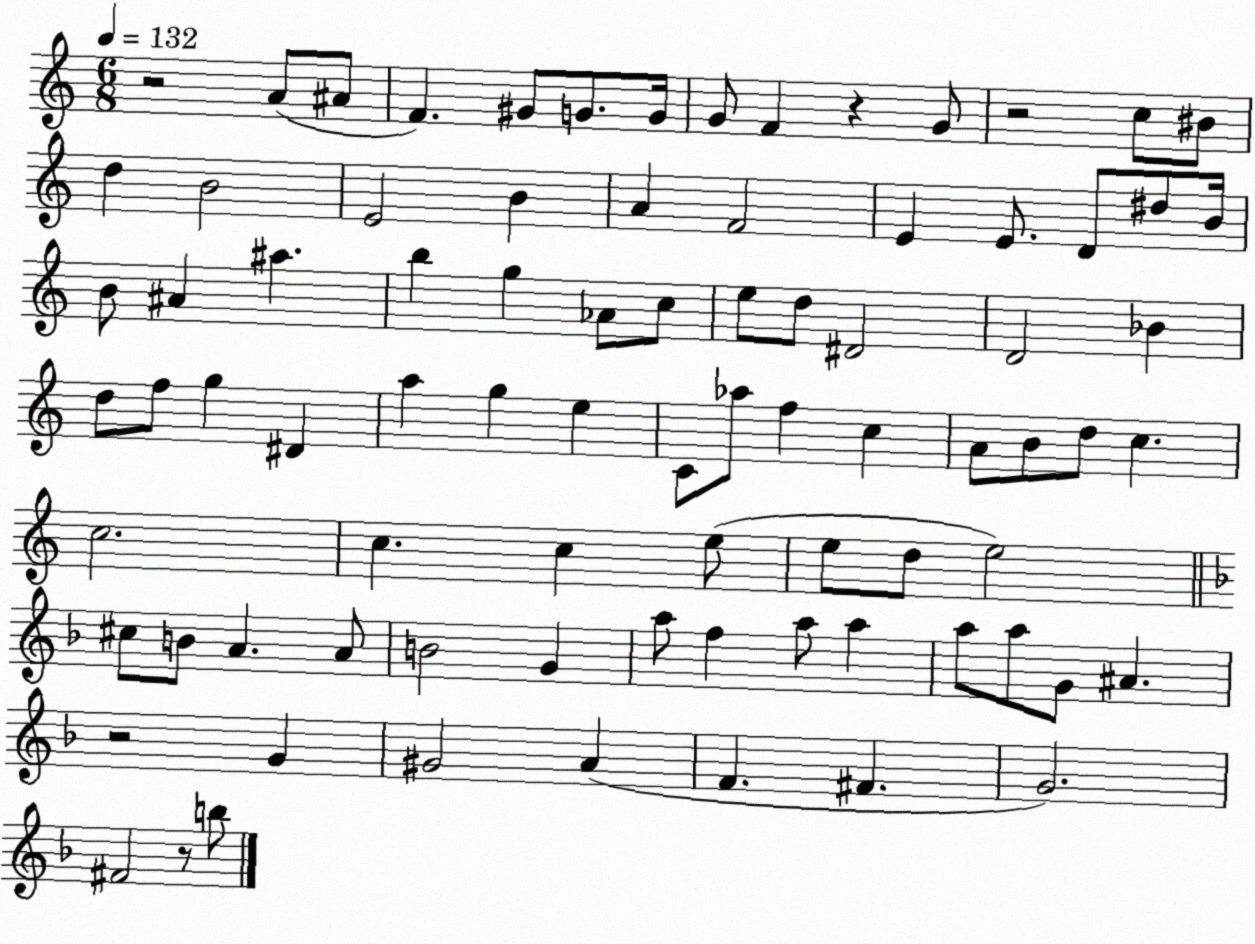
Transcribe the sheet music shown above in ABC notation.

X:1
T:
M:6/8
L:1/8
Q:1/4=132
K:C
z4 (A ^A | F3) ^G =G3/2 =G/2 | G F2 z2 G | z4 c ^B |
d2 B4 | E4 B2 | A2 F4 | E2 E3/2 D ^d B/2 |
B ^A2 ^a3 | b2 g2 _A c | e d ^D4 | D4 _B2 |
d f g2 ^D2 | a2 g2 e2 | C _a f2 c2 | A B d c3 |
c6 | c3 c2 (e | e d e4) ||
K:Dm
^c =B A3 A | =B4 G2 | a f2 a a2 | a a G ^A3 |
z4 G2 | ^G4 (A2 | F3 ^F3 | G6) |
^F4 z =b |]